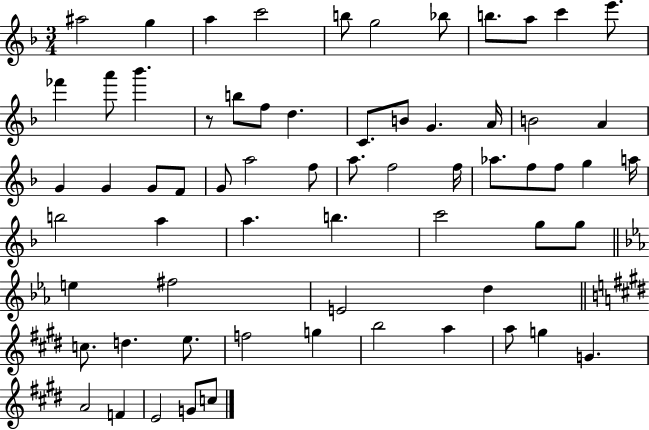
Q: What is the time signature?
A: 3/4